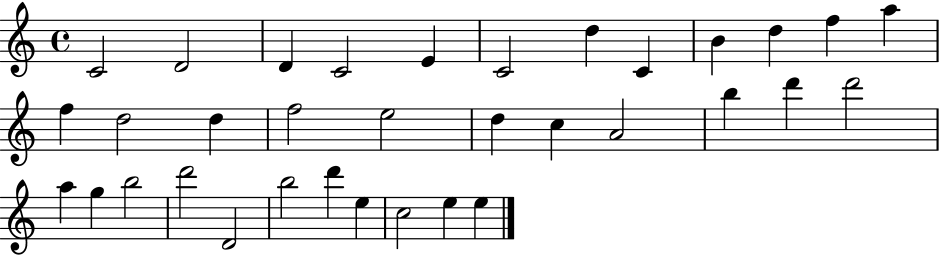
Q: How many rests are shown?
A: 0